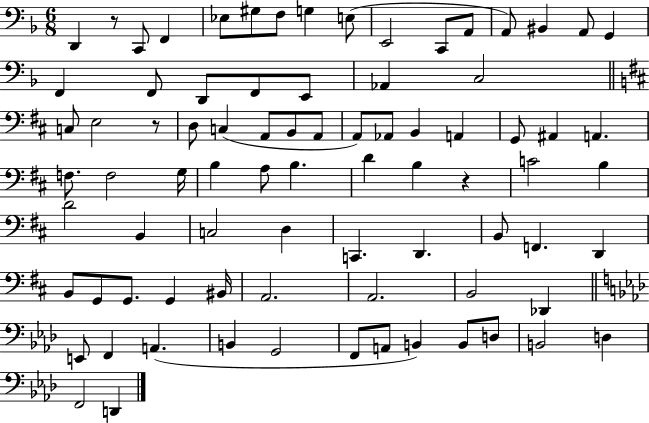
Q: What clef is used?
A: bass